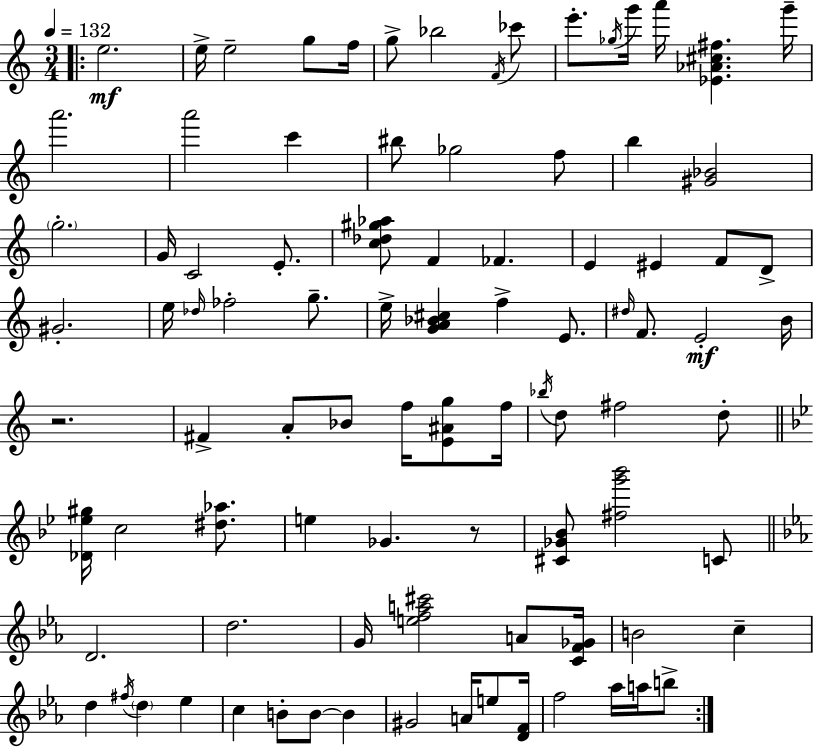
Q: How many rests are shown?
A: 2